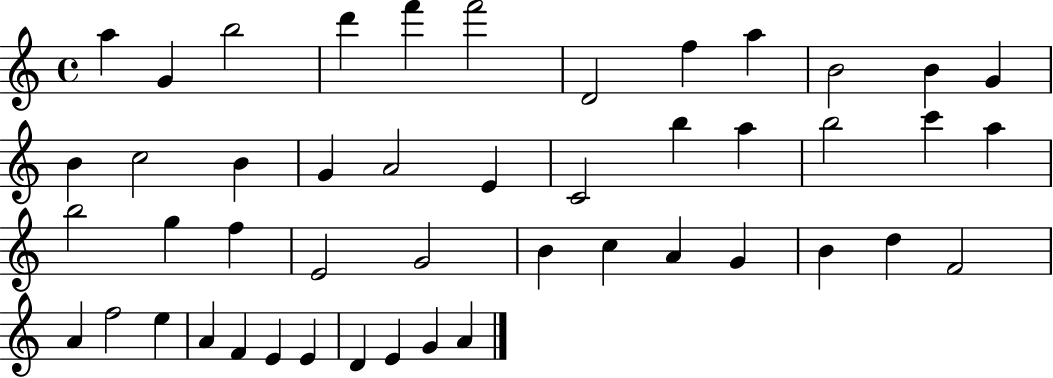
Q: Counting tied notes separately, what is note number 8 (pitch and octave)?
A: F5